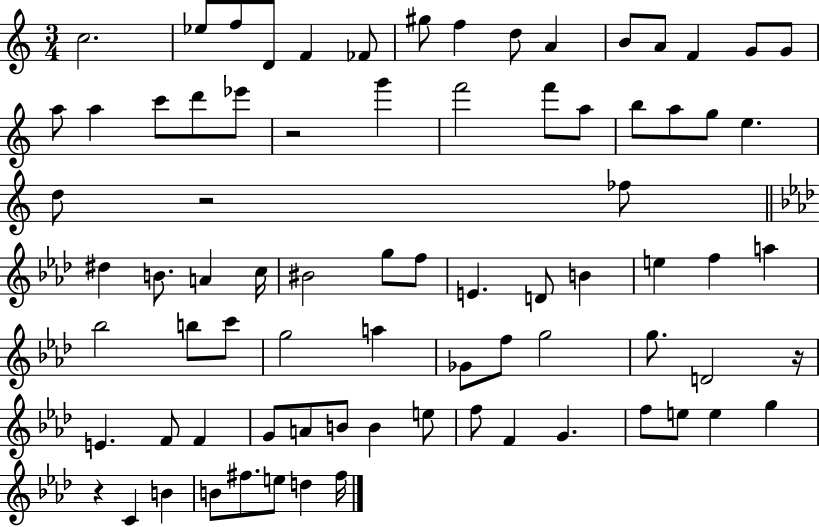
X:1
T:
M:3/4
L:1/8
K:C
c6 | _e f D F2 _F | ^g f2 d A2 | B A F2 G G |
a a2 c' d' _e' | z4 g'2 | f'4 f' a | b a g e3 |
d z4 _f ||
K:Ab
^d2 =B3/2 =A2 c/2 | ^B4 g f | =E3 =D =B2 | =e2 f2 =a2 |
b4 =b c' | g4 =a2 | _G f =g4 | g3/2 =D4 z/2 |
=E3 F F2 | G =A =B =B2 =e | f F2 G3 | f =e =e2 g2 |
z2 C2 =B2 | =B ^f3/2 =e =d2 ^f/2 |]